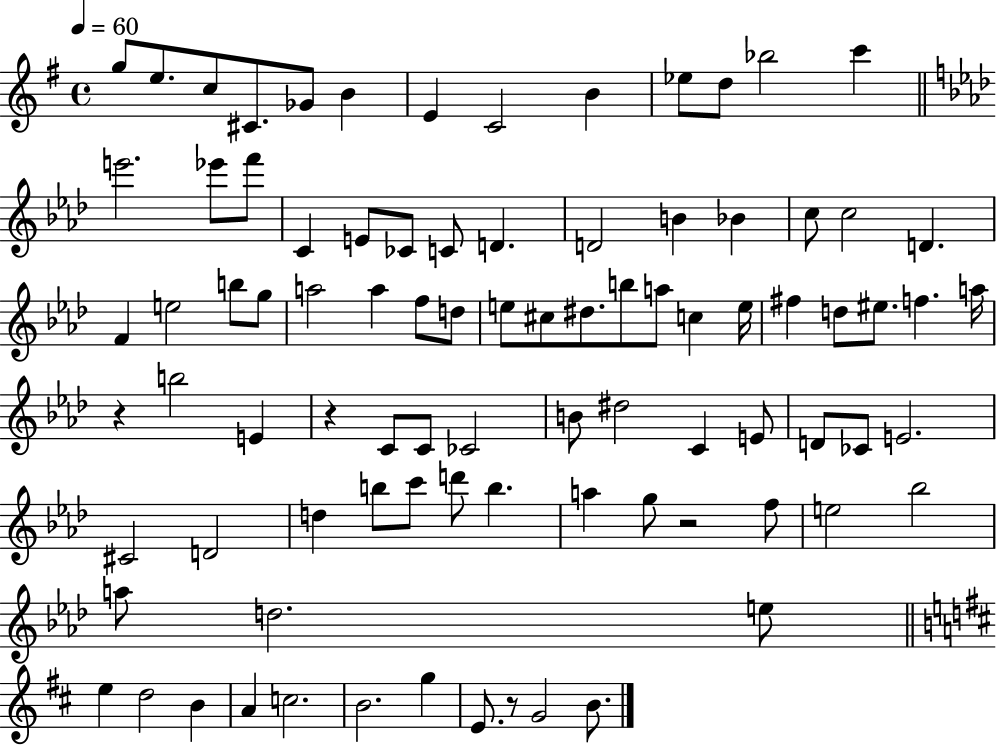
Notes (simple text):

G5/e E5/e. C5/e C#4/e. Gb4/e B4/q E4/q C4/h B4/q Eb5/e D5/e Bb5/h C6/q E6/h. Eb6/e F6/e C4/q E4/e Cb4/e C4/e D4/q. D4/h B4/q Bb4/q C5/e C5/h D4/q. F4/q E5/h B5/e G5/e A5/h A5/q F5/e D5/e E5/e C#5/e D#5/e. B5/e A5/e C5/q E5/s F#5/q D5/e E#5/e. F5/q. A5/s R/q B5/h E4/q R/q C4/e C4/e Cb4/h B4/e D#5/h C4/q E4/e D4/e Cb4/e E4/h. C#4/h D4/h D5/q B5/e C6/e D6/e B5/q. A5/q G5/e R/h F5/e E5/h Bb5/h A5/e D5/h. E5/e E5/q D5/h B4/q A4/q C5/h. B4/h. G5/q E4/e. R/e G4/h B4/e.